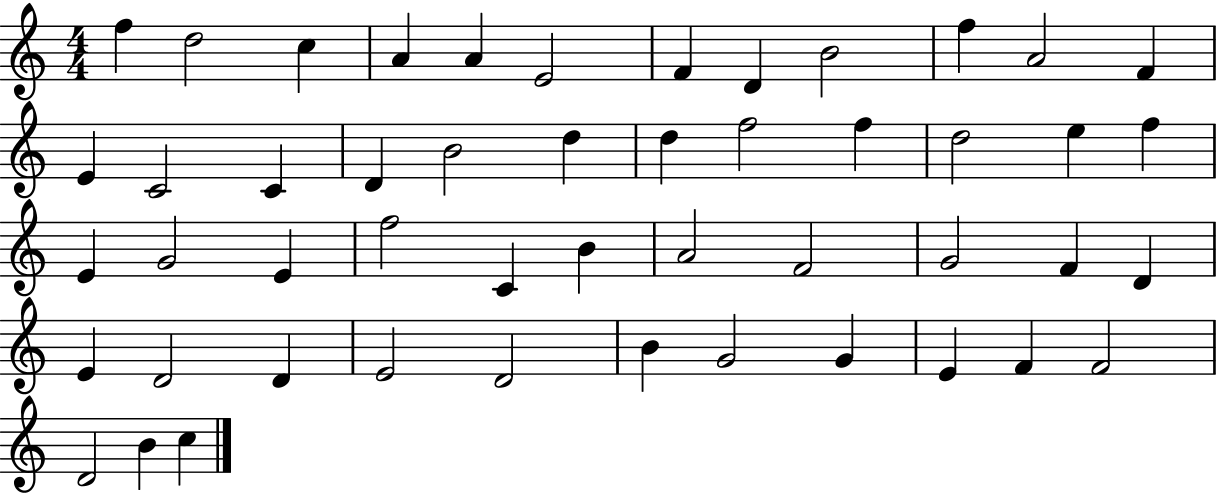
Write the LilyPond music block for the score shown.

{
  \clef treble
  \numericTimeSignature
  \time 4/4
  \key c \major
  f''4 d''2 c''4 | a'4 a'4 e'2 | f'4 d'4 b'2 | f''4 a'2 f'4 | \break e'4 c'2 c'4 | d'4 b'2 d''4 | d''4 f''2 f''4 | d''2 e''4 f''4 | \break e'4 g'2 e'4 | f''2 c'4 b'4 | a'2 f'2 | g'2 f'4 d'4 | \break e'4 d'2 d'4 | e'2 d'2 | b'4 g'2 g'4 | e'4 f'4 f'2 | \break d'2 b'4 c''4 | \bar "|."
}